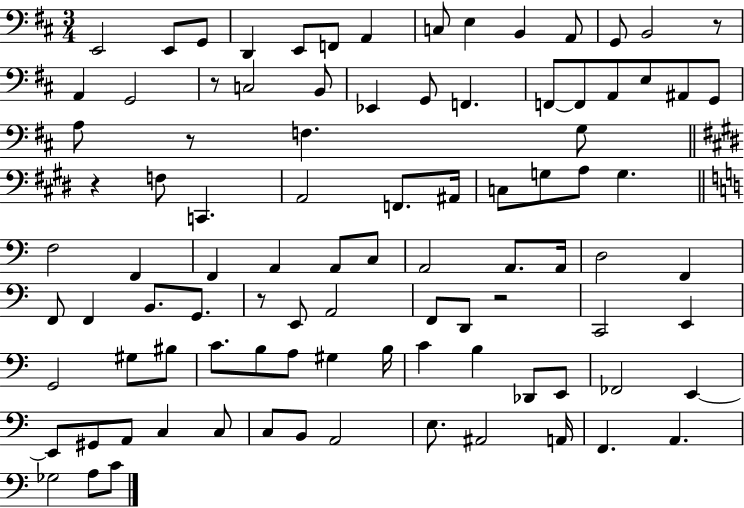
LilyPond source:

{
  \clef bass
  \numericTimeSignature
  \time 3/4
  \key d \major
  e,2 e,8 g,8 | d,4 e,8 f,8 a,4 | c8 e4 b,4 a,8 | g,8 b,2 r8 | \break a,4 g,2 | r8 c2 b,8 | ees,4 g,8 f,4. | f,8~ f,8 a,8 e8 ais,8 g,8 | \break a8 r8 f4. g8 | \bar "||" \break \key e \major r4 f8 c,4. | a,2 f,8. ais,16 | c8 g8 a8 g4. | \bar "||" \break \key a \minor f2 f,4 | f,4 a,4 a,8 c8 | a,2 a,8. a,16 | d2 f,4 | \break f,8 f,4 b,8. g,8. | r8 e,8 a,2 | f,8 d,8 r2 | c,2 e,4 | \break g,2 gis8 bis8 | c'8. b8 a8 gis4 b16 | c'4 b4 des,8 e,8 | fes,2 e,4~ | \break e,8 gis,8 a,8 c4 c8 | c8 b,8 a,2 | e8. ais,2 a,16 | f,4. a,4. | \break ges2 a8 c'8 | \bar "|."
}